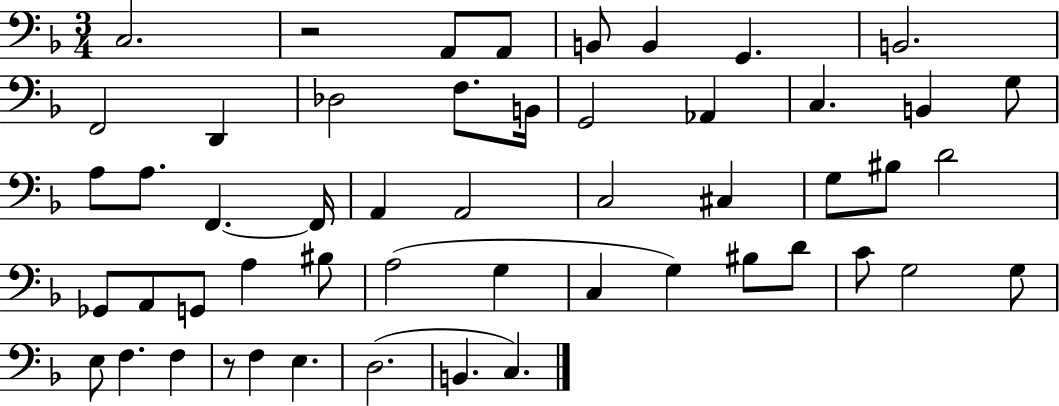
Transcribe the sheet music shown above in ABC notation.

X:1
T:
M:3/4
L:1/8
K:F clef=bass
C,6 | z4 A,, A,, | =B,, =B,,2 G,,3 | =B,,6 |
F,,4 D,,2 | _D,4 F,3/2 =B,,/2 | G,,4 _A,,2 | C,3 =B,,2 G, |
A, A,3/2 F,,3- F,,/2 | A,,2 A,,4 | C,4 ^C,2 | G, ^B, D4 |
_G,, A,, =G,, A,2 ^B, | (A,4 G,2 | C,2 G,2) ^B, D | C G,4 G, |
E, F,3 F,2 | z F,2 E,3 | (D,6 | =B,,3 C,3) |]